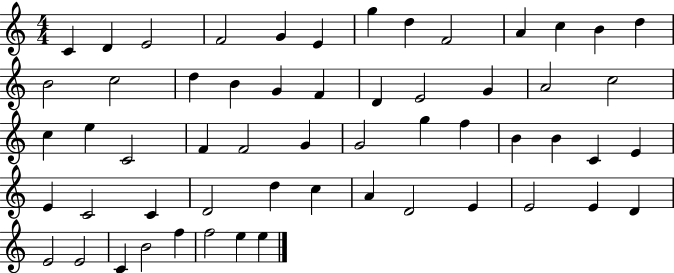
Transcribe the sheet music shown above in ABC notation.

X:1
T:
M:4/4
L:1/8
K:C
C2 D2 E4 | F4 G2 E2 | g2 d2 F4 | A2 c2 B2 d2 |
B4 c4 | d2 B2 G2 F2 | D2 E4 G2 | A4 c4 |
c2 e2 C4 | F2 F4 G2 | G4 g2 f2 | B2 B2 C2 E2 |
E2 C4 C2 | D4 d2 c2 | A2 D4 E2 | E4 E2 D2 |
E4 E4 | C2 B4 f2 | f4 e2 e2 |]